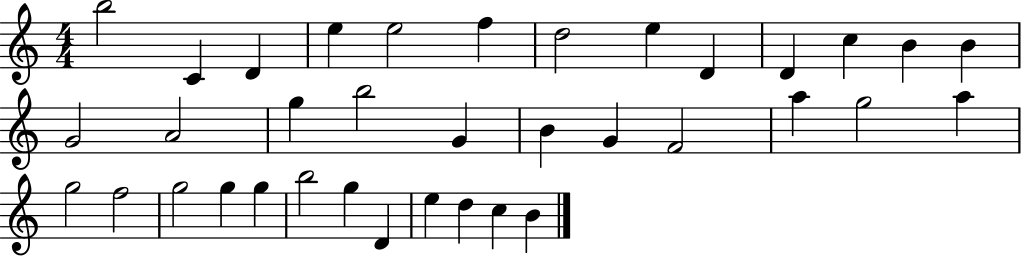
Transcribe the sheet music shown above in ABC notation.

X:1
T:
M:4/4
L:1/8
K:C
b4 C2 D2 | e2 e4 f2 | d4 e2 D2 | D2 c2 B2 B2 |
G4 A4 | g2 b4 G2 | B2 G2 F4 | a2 g4 a2 |
g4 f4 | g4 g2 g2 | b4 g2 D2 | e2 d2 c2 B2 |]